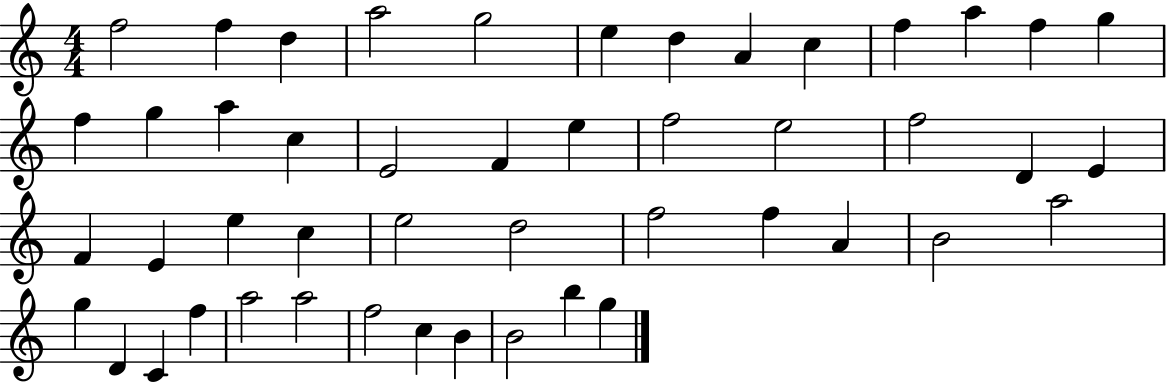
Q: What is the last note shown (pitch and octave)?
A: G5